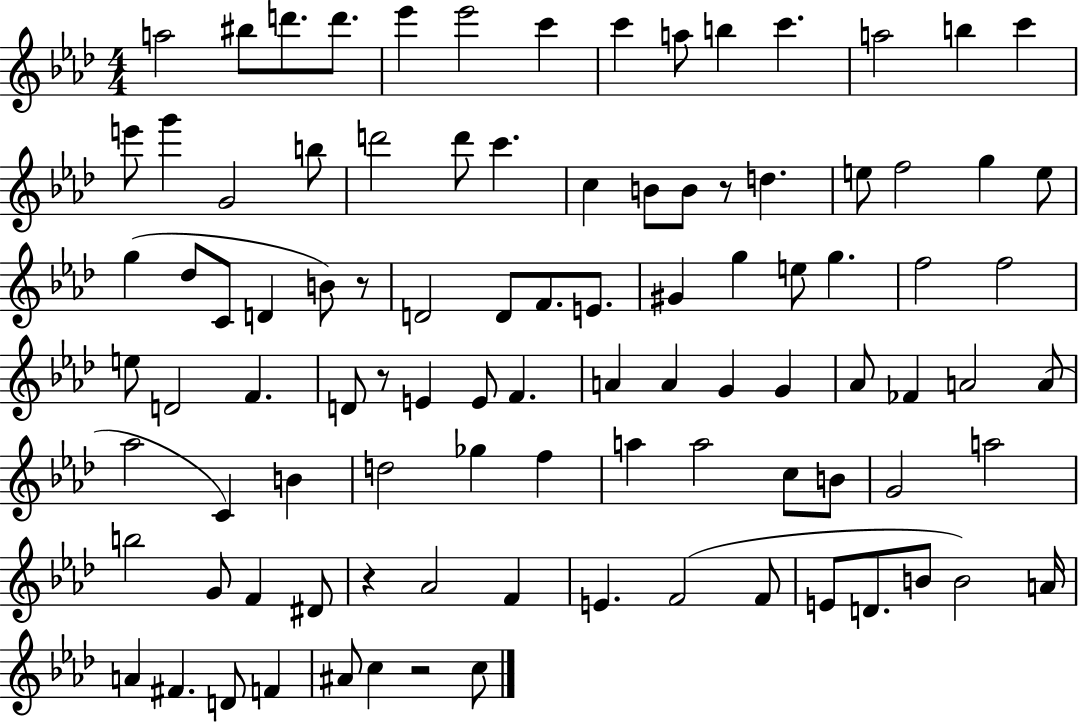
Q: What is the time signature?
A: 4/4